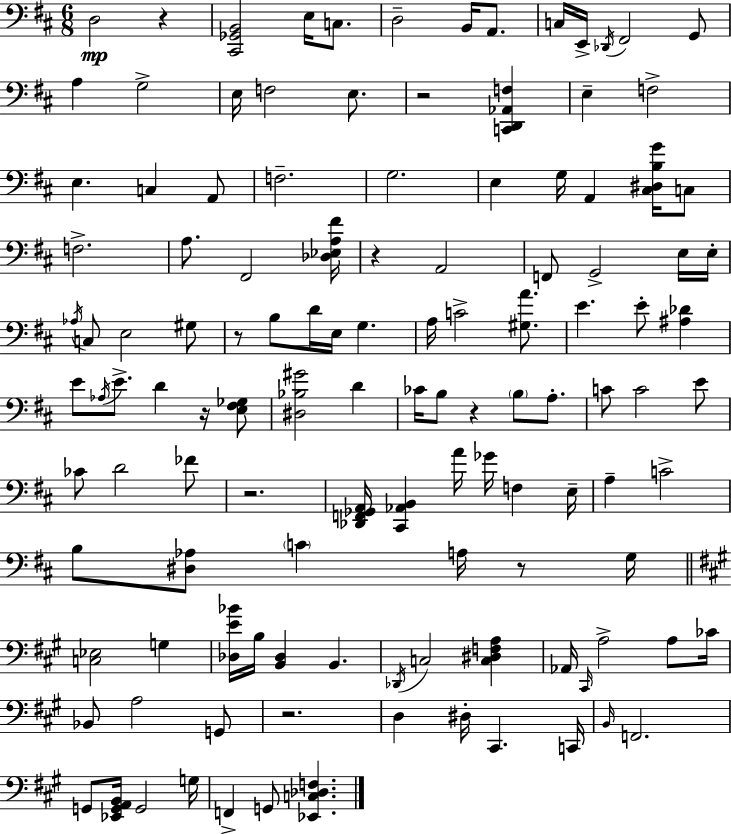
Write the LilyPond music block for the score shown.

{
  \clef bass
  \numericTimeSignature
  \time 6/8
  \key d \major
  d2\mp r4 | <cis, ges, b,>2 e16 c8. | d2-- b,16 a,8. | c16 e,16-> \acciaccatura { des,16 } fis,2 g,8 | \break a4 g2-> | e16 f2 e8. | r2 <c, d, aes, f>4 | e4-- f2-> | \break e4. c4 a,8 | f2.-- | g2. | e4 g16 a,4 <cis dis b g'>16 c8 | \break f2.-> | a8. fis,2 <des ees a fis'>16 | r4 a,2 | f,8 g,2-> e16 e16-. | \break \acciaccatura { aes16 } c8 e2 gis8 | r8 b8 d'16 e16 g4. | a16 c'2-> <gis a'>8. | e'4. e'8-. <ais des'>4 | \break e'8 \acciaccatura { aes16 } e'8.-> d'4 r16 <e fis ges>8 | <dis bes gis'>2 d'4 | ces'16 b8 r4 \parenthesize b8 a8.-. | c'8 c'2 e'8 | \break ces'8 d'2 fes'8 | r2. | <des, f, ges, a,>16 <cis, aes, b,>4 a'16 ges'16 f4 e16-- | a4-- c'2-> | \break b8 <dis aes>8 \parenthesize c'4 a16 r8 g16 | \bar "||" \break \key a \major <c ees>2 g4 | <des e' bes'>16 b16 <b, des>4 b,4. | \acciaccatura { des,16 } c2 <c dis f a>4 | aes,16 \grace { cis,16 } a2-> a8 ces'16 | \break bes,8 a2 g,8 | r2. | d4 dis16-. cis,4. c,16 | \grace { b,16 } f,2. | \break g,8 <ees, g, a, b,>16 g,2 g16 | f,4-> g,8 <ees, c des f>4. | \bar "|."
}